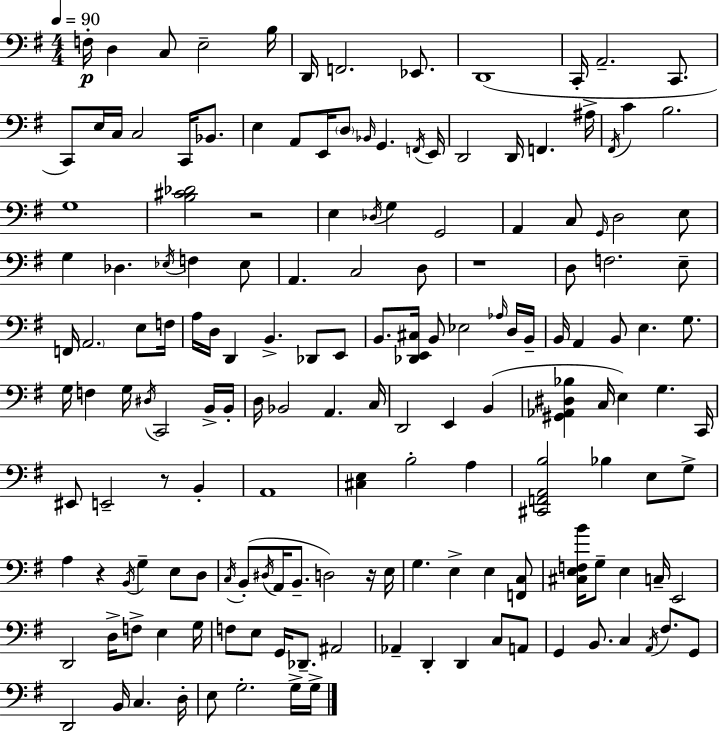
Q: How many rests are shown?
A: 5